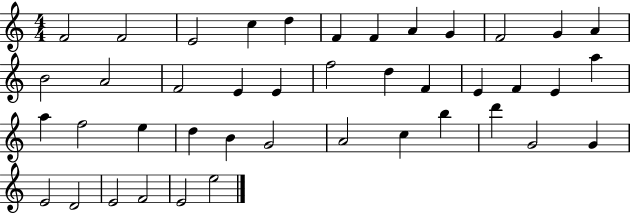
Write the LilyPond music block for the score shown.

{
  \clef treble
  \numericTimeSignature
  \time 4/4
  \key c \major
  f'2 f'2 | e'2 c''4 d''4 | f'4 f'4 a'4 g'4 | f'2 g'4 a'4 | \break b'2 a'2 | f'2 e'4 e'4 | f''2 d''4 f'4 | e'4 f'4 e'4 a''4 | \break a''4 f''2 e''4 | d''4 b'4 g'2 | a'2 c''4 b''4 | d'''4 g'2 g'4 | \break e'2 d'2 | e'2 f'2 | e'2 e''2 | \bar "|."
}